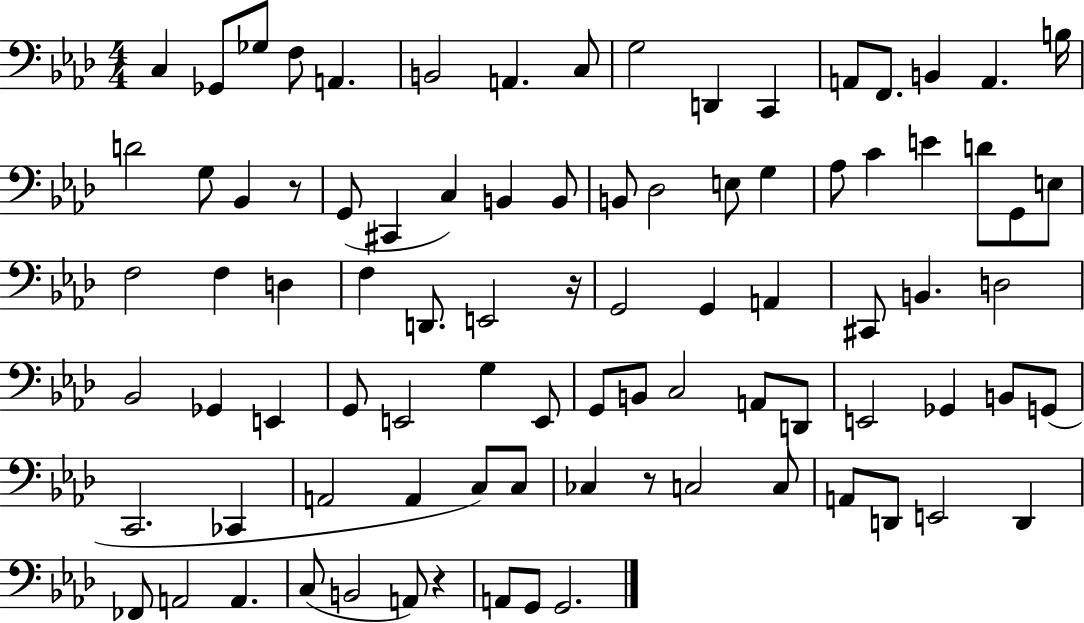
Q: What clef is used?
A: bass